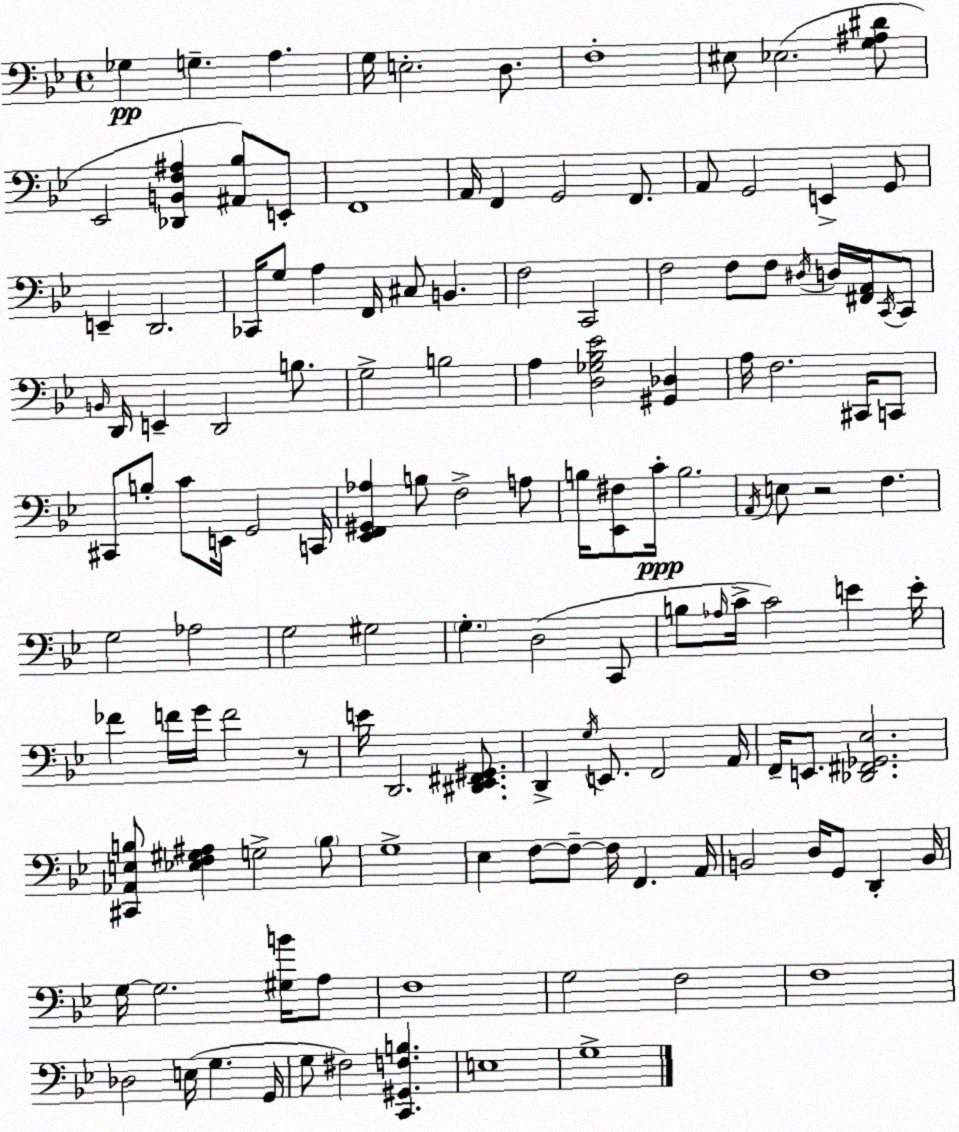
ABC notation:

X:1
T:
M:C
L:1/8
K:Gm clef=bass
!pp!_G,2 !tenuto!=G,3 A,3 | G,/2 .=E,6 D,3/2 | .F,8 | ^E, (_E,6 [G,^A,^D] |
E,,4 [_D,,=B,,F,^A,]2 [^A,,_B,]) .=E,, | F,,8 | A,,/2 F,,2 G,,4 F,,3/2 | A,, G,,4 !accent!=E,,2 G,, |
!tenuto!=E,,2 D,,6 | _C,,/2 G, A,2 F,,/2 ^C, =B,,3 | F,4 C,,4 | F,4 F, F, {/^D,/2} =D,/2 [^F,,A,,]/2 {/C,,/2} C,, |
{=B,,/2} D,,/2 !tenuto!=E,,2 D,,4 =B,3/2 | !accent!G,4 =B,4 | A,2 [D,_G,B,E]4 [^G,,_D,]2 | A,/2 F,6 ^C,,/2 =C,, |
^C,, .=B, =C =E,,/2 G,,4 =C,,/2 | [E,,F,,^G,,_A,]2 =B, !accent!F,4 =A, | =B,/2 [E,,^F,] !ppp!.C/2 =B,6 | {/A,,/2} =E, z4 F,3 |
G,4 _A,4 | G,4 ^G,4 | .G,3 (D,4 C,, | =B, {_A,/2} !accent!C/2 C4) =E2 .=E/2 |
_F2 =F/2 G/2 =F4 z | =E/2 D,,6 [^D,,_E,,^F,,^G,,]3/2 | !accent!D,,2 {/G,/2} =E,,3/2 F,,4 A,,/2 | !tenuto!F,,/2 =E,,3/2 [_D,,^F,,_G,,_E,]6 |
[^C,,_A,,=E,=B,] [_E,F,^G,^A,]2 !accent!=G,4 =B, | !accent!G,8 | E,2 F,- !tenuto!F,- F,/2 F,,3 A,,/2 | =B,,4 D,/2 G,, .D,,2 =B,,/2 |
G,/2- G,6 [^G,=B]/2 A, | F,8 | G,4 F,4 | F,8 |
_D,4 (=E,/2 G,3 G,,/2 | G, ^F,4) [C,,^G,,=F,=B,]3 | =E,8 | !accent!G,8 |]